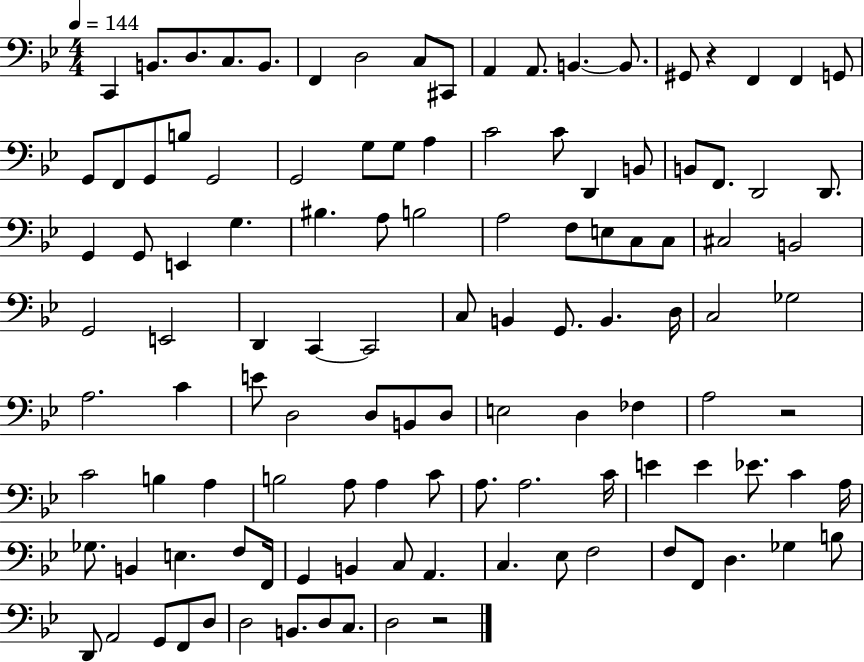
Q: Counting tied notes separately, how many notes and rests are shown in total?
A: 116